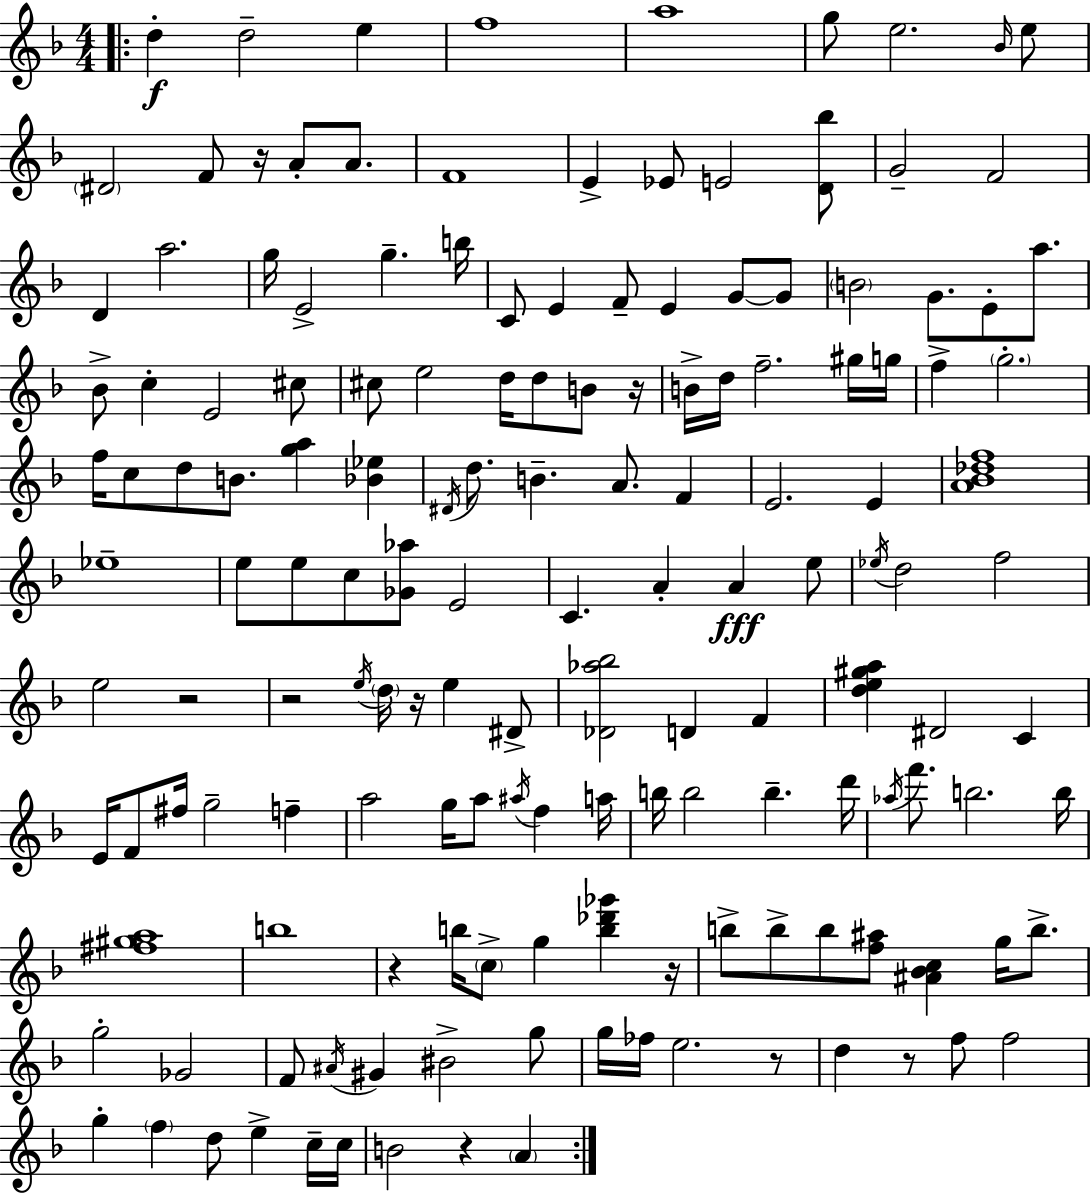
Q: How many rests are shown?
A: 10